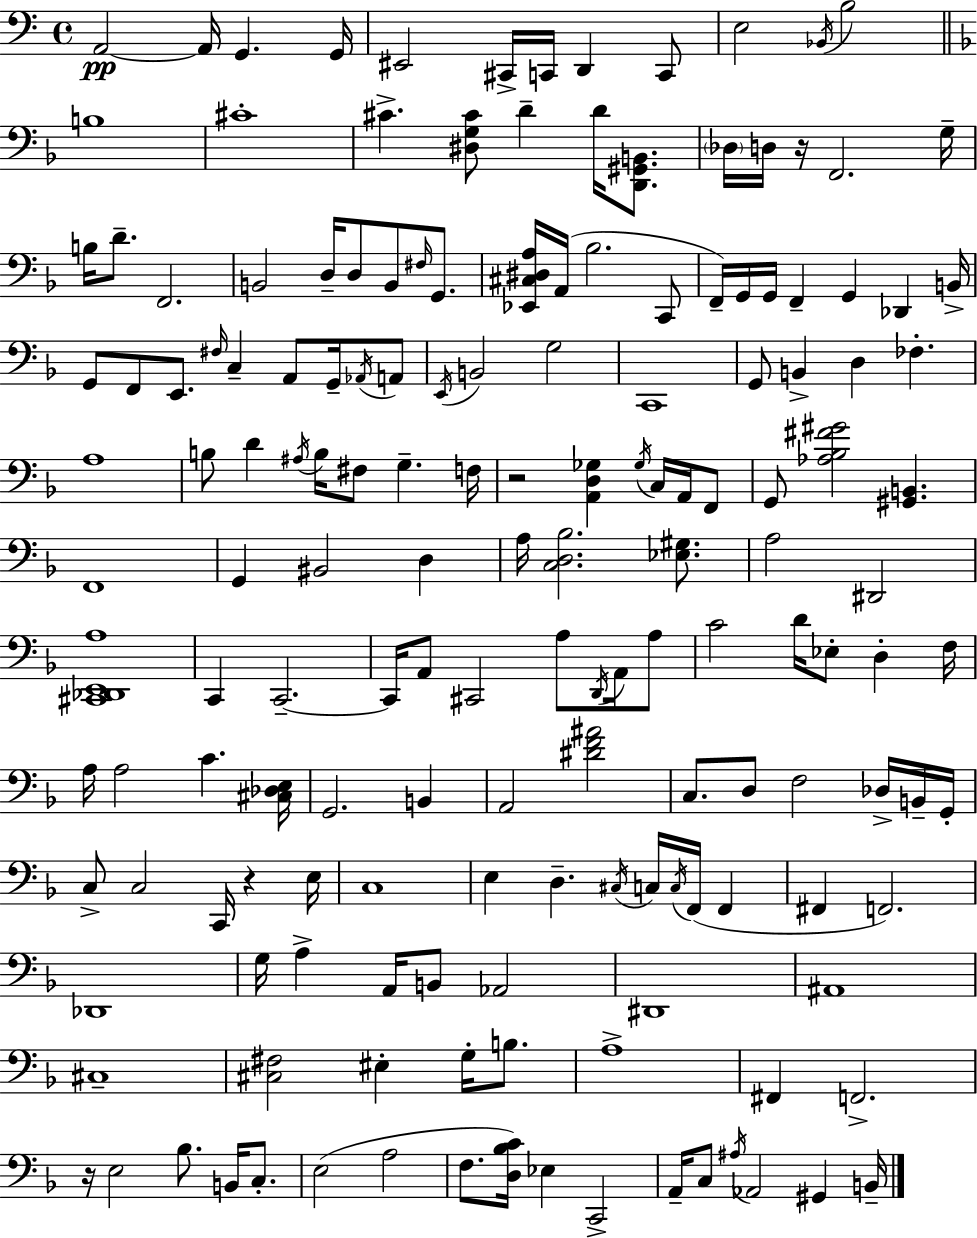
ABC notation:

X:1
T:
M:C
L:1/8
K:Am clef=bass
!pp!A,,4- A,,/2 G,,3 G,,/2 | ^E,,4 !accent!^C,,/2 =C,,/2 D,,2 =C,, | E,4 {/_B,,/2} =B,4 ||
K:Dm clef=bass
=B,8 | .^C8 | !accent!^C3 [^D,G,^C] !tenuto!=D2 =D/2 [=D,,^G,,=B,,]3/2 | _D,/2 =D,/2 z/2 F,,6 !tenuto!G,/2 |
=B,/2 !tenuto!D3/2 F,,6 | =B,,4 !tenuto!D,/2 D, =B,, {^F,/2} G,,3/2 | [_E,,^C,^D,A,]/2 (A,,/2 B,6 =C,, | !tenuto!F,,/2) G,,/2 G,,/2 !tenuto!F,,2 G,,2 _D,,2 !accent!=B,,/2 |
G,, F,, E,,3/2 {^F,/2} !tenuto!C,2 A,, !tenuto!G,,/2 {/_A,,/2} =A,, | {/E,,/2} =B,,4 G,4 | C,,8 | G,, !accent!=B,,2 D,2 ._F,3 |
A,8 | =B, D2 {/^A,/2} =B,/2 ^F, !tenuto!G,3 =F,/2 | z4 [A,,D,_G,]2 {/_G,/2} C,/2 A,,/2 F,, | G,, [_A,B,^F^G]4 [^G,,=B,,]3 |
F,,8 | G,,2 ^B,,4 D,2 | A,/2 [C,D,B,]6 [_E,^G,]3/2 | A,4 ^D,,4 |
[^C,,_D,,E,,A,]8 | C,,2 !tenuto!C,,6- | C,,/2 A,, ^C,,4 A, {/D,,/2} A,,/2 A, | C4 D/2 ._E, .D,2 F,/2 |
A,/2 A,4 C3 [^C,_D,E,]/2 | G,,6 =B,,2 | A,,4 [^DF^A]4 | C,3/2 D, F,4 !accent!_D,/2 !tenuto!=B,,/2 .G,,/2 |
!accent!C, C,4 C,,/2 z2 E,/2 | C,8 | E,2 !tenuto!D,3 {/^C,/2} =C,/2 {/=C,/2} (F,,/2 F,,2 | ^F,,2 =F,,6) |
_D,,8 | G,/2 !accent!A,2 A,,/2 =B,, _A,,4 | ^D,,8 | ^A,,8 |
!tenuto!^C,8 | [^C,^F,]4 .^E,2 .G,/2 =B,3/2 | !accent!A,8 | ^F,,2 !accent!=F,,6 |
z/2 E,4 B,3/2 =B,,/2 .C,3/2 | (E,4 A,4 | F,3/2 [D,B,C]/2) _E,2 !accent!C,,4 | !tenuto!A,,/2 C, {/^A,/2} _A,,4 ^G,,2 !tenuto!=B,,/2 |]